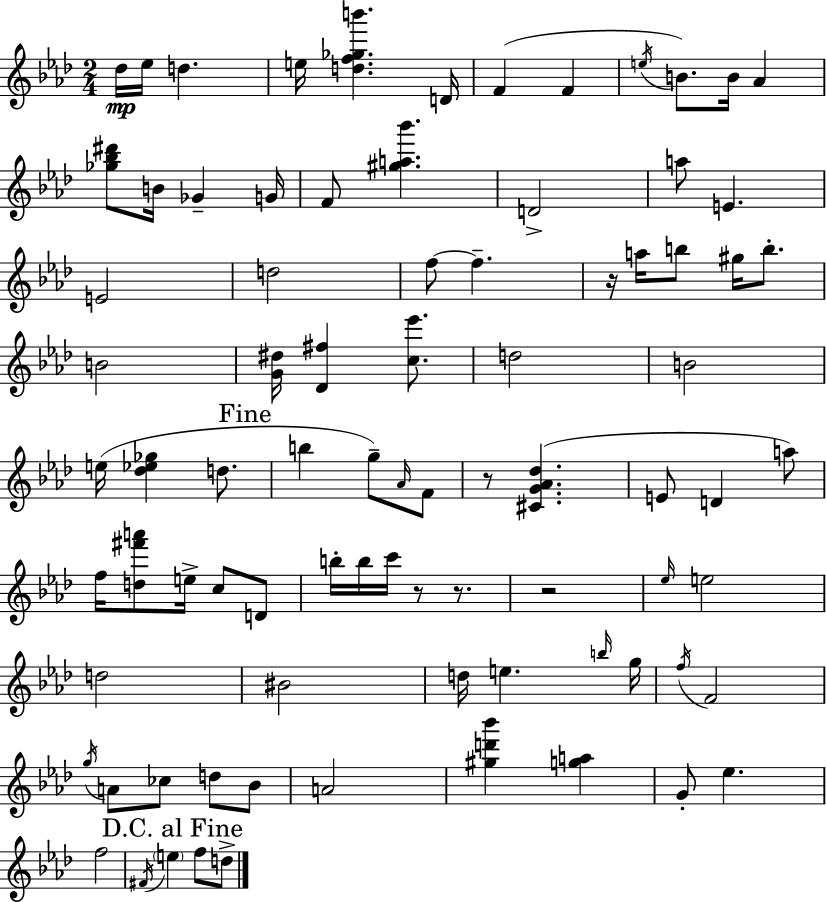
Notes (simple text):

Db5/s Eb5/s D5/q. E5/s [D5,F5,Gb5,B6]/q. D4/s F4/q F4/q {E5/s} B4/e. B4/s Ab4/q [Gb5,Bb5,D#6]/e B4/s Gb4/q G4/s F4/e [G#5,A5,Bb6]/q. D4/h A5/e E4/q. E4/h D5/h F5/e F5/q. R/s A5/s B5/e G#5/s B5/e. B4/h [G4,D#5]/s [Db4,F#5]/q [C5,Eb6]/e. D5/h B4/h E5/s [Db5,Eb5,Gb5]/q D5/e. B5/q G5/e {Ab4/s} F4/e R/e [C#4,G4,Ab4,Db5]/q. E4/e D4/q A5/e F5/s [D5,F#6,A6]/e E5/s C5/e D4/e B5/s B5/s C6/s R/e R/e. R/h {Eb5/s} E5/h D5/h B#4/h D5/s E5/q. {B5/s} G5/s {F5/s} F4/h {G5/s} A4/e Cb5/e D5/e Bb4/e A4/h [G#5,D6,Bb6]/q [G5,A5]/q G4/e Eb5/q. F5/h {F#4/s} E5/q F5/e D5/e